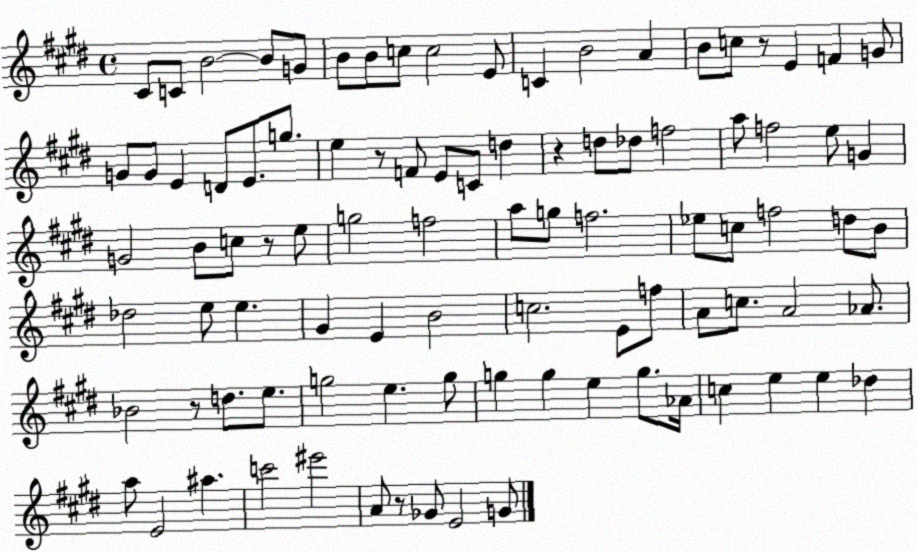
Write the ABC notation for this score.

X:1
T:
M:C
L:1/8
K:E
C =C B4- B =G | B B =c =c4 E | =C2 B4 A2 | B =c z E2 =F2 =G |
=G =G E2 =D E3/2 =g3/2 | e2 z =F E =C =d2 | z2 =d _d =f4 | a =f4 e =G2 |
=G4 B =c z e | =g4 =f4 | a =g =f6 | _e =c =f4 =d B |
_d4 e e3 | G2 E2 B4 | =c6 E =f | A =c3/2 A4 _A3/2 |
_B4 z =d3/2 e3/2 | =g4 e3 =g | =g2 =g2 e2 =g3/2 _A/2 | =c2 e2 e2 _d2 |
a E4 ^a3 | =c'4 ^e'4 | A z _G E4 =G |]